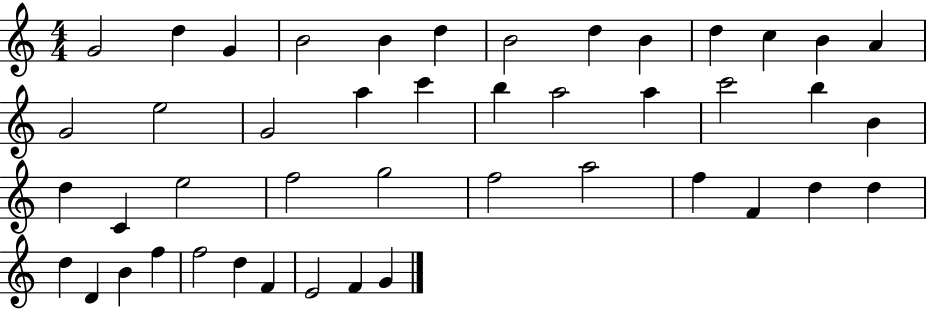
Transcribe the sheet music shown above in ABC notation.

X:1
T:
M:4/4
L:1/8
K:C
G4 d2 G2 | B4 B2 d2 | B4 d2 B2 | d2 c2 B2 A2 |
G4 e4 | G4 a2 c'2 | b2 a4 a2 | c'4 b2 B2 |
d2 C2 e4 | f4 g4 | f4 a4 | f2 F2 d2 d2 |
d2 D2 B2 f2 | f4 d2 F2 | E4 F2 G2 |]